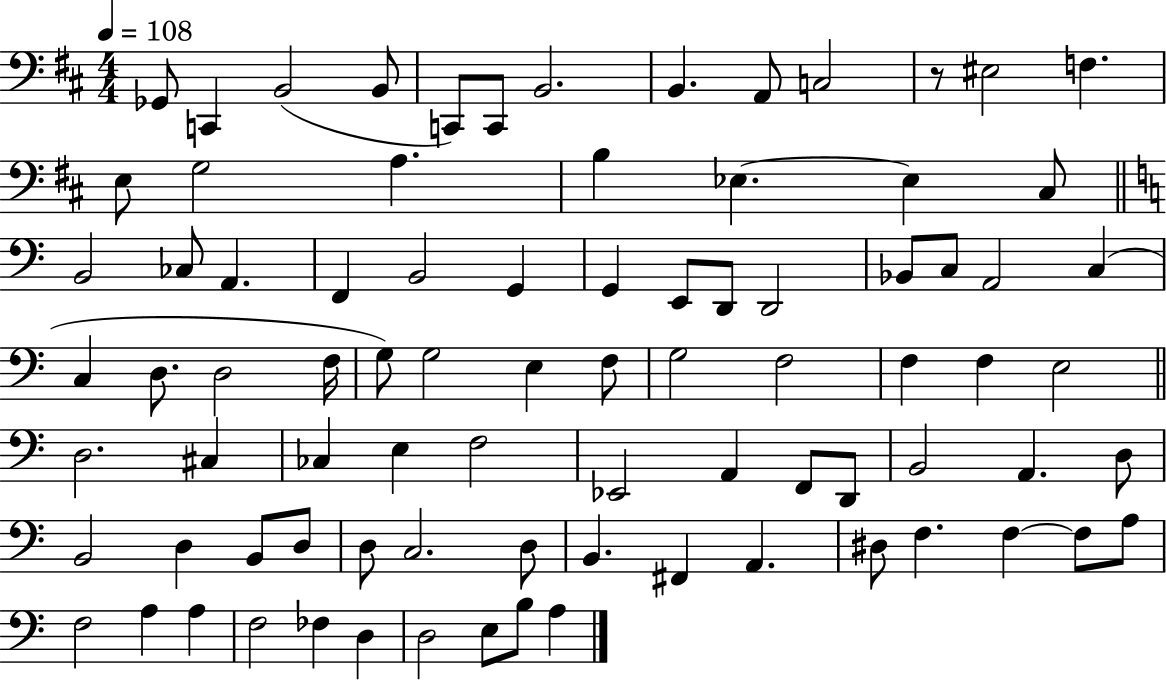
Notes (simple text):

Gb2/e C2/q B2/h B2/e C2/e C2/e B2/h. B2/q. A2/e C3/h R/e E#3/h F3/q. E3/e G3/h A3/q. B3/q Eb3/q. Eb3/q C#3/e B2/h Cb3/e A2/q. F2/q B2/h G2/q G2/q E2/e D2/e D2/h Bb2/e C3/e A2/h C3/q C3/q D3/e. D3/h F3/s G3/e G3/h E3/q F3/e G3/h F3/h F3/q F3/q E3/h D3/h. C#3/q Cb3/q E3/q F3/h Eb2/h A2/q F2/e D2/e B2/h A2/q. D3/e B2/h D3/q B2/e D3/e D3/e C3/h. D3/e B2/q. F#2/q A2/q. D#3/e F3/q. F3/q F3/e A3/e F3/h A3/q A3/q F3/h Fb3/q D3/q D3/h E3/e B3/e A3/q